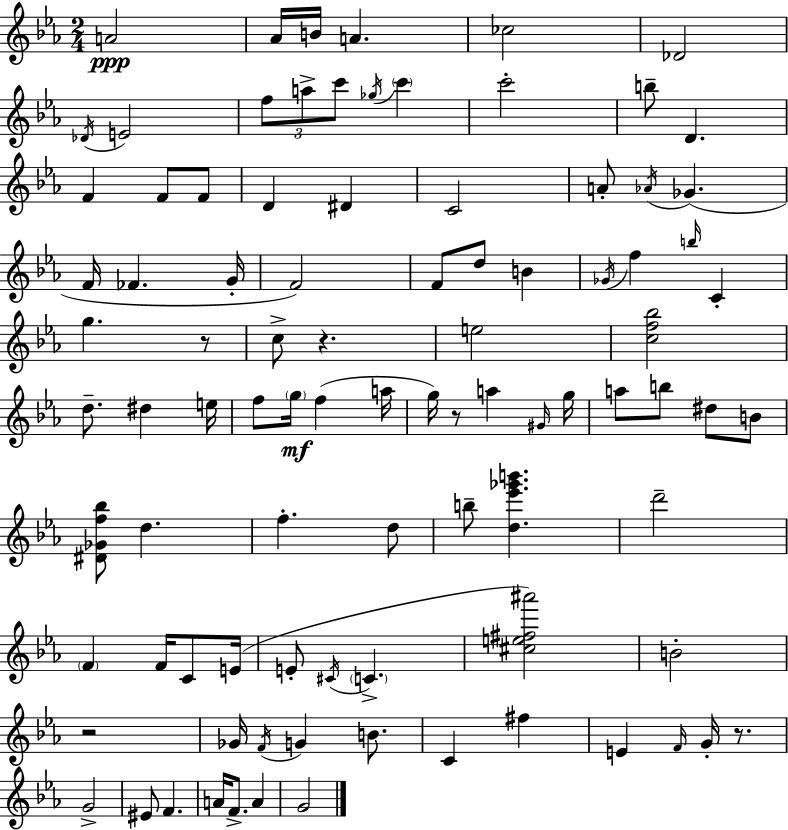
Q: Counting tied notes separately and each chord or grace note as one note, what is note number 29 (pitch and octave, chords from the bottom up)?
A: F4